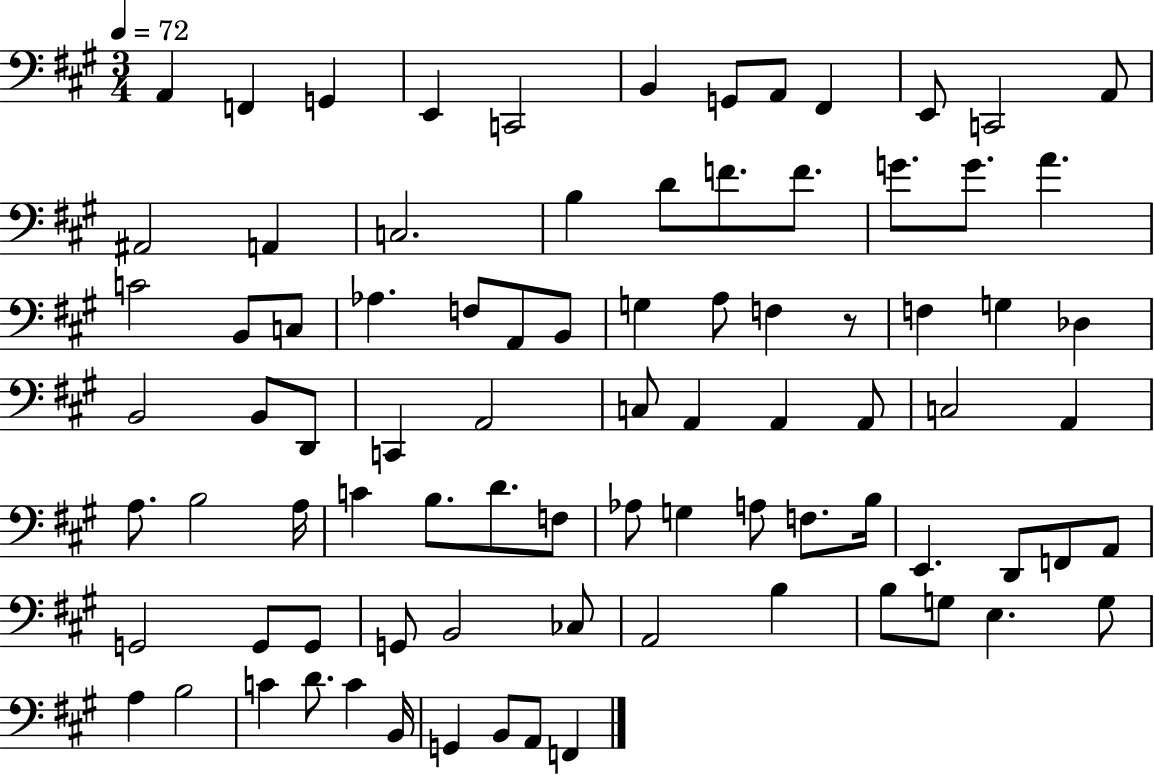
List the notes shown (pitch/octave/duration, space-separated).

A2/q F2/q G2/q E2/q C2/h B2/q G2/e A2/e F#2/q E2/e C2/h A2/e A#2/h A2/q C3/h. B3/q D4/e F4/e. F4/e. G4/e. G4/e. A4/q. C4/h B2/e C3/e Ab3/q. F3/e A2/e B2/e G3/q A3/e F3/q R/e F3/q G3/q Db3/q B2/h B2/e D2/e C2/q A2/h C3/e A2/q A2/q A2/e C3/h A2/q A3/e. B3/h A3/s C4/q B3/e. D4/e. F3/e Ab3/e G3/q A3/e F3/e. B3/s E2/q. D2/e F2/e A2/e G2/h G2/e G2/e G2/e B2/h Cb3/e A2/h B3/q B3/e G3/e E3/q. G3/e A3/q B3/h C4/q D4/e. C4/q B2/s G2/q B2/e A2/e F2/q